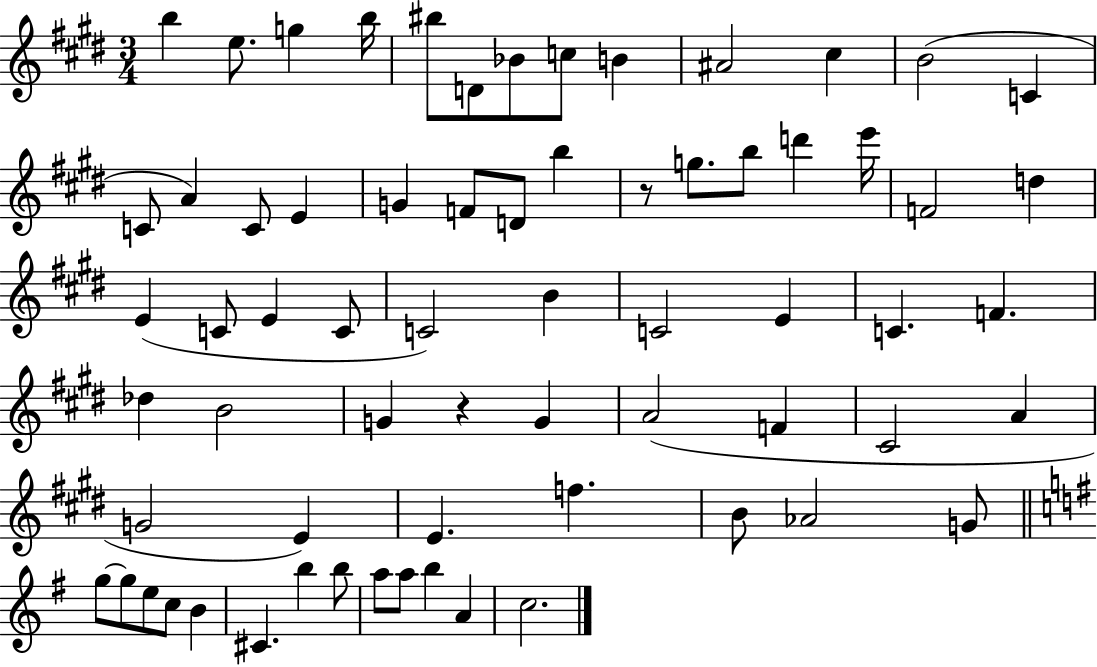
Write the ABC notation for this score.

X:1
T:
M:3/4
L:1/8
K:E
b2 e3/2 =g2 b/2 | ^b =D _B =c =B2 | ^A4 c2 | (B4 =C2 |
=C A2) =C E2 | =G2 =F =D b2 | z =g3/2 b =d'2 e'/2 | =F4 =d2 |
(E2 =C E2 =C | =C4) B2 | =C4 E2 | =C3 =F3 |
_d2 B4 | =G2 z2 =G2 | (A4 =F2 | C4 A2 |
=G4 E2) | E3 =f3 | B _A4 =G ||
K:Em
g- g e c B2 | ^C3 b2 b | a a b2 A2 | c6 |]